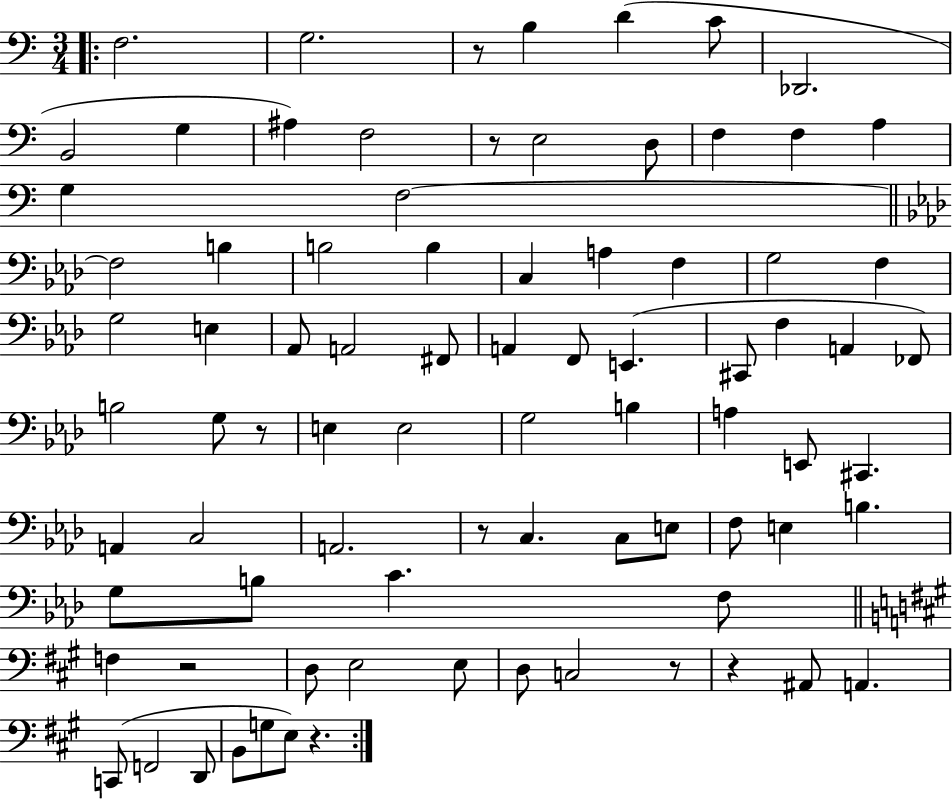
F3/h. G3/h. R/e B3/q D4/q C4/e Db2/h. B2/h G3/q A#3/q F3/h R/e E3/h D3/e F3/q F3/q A3/q G3/q F3/h F3/h B3/q B3/h B3/q C3/q A3/q F3/q G3/h F3/q G3/h E3/q Ab2/e A2/h F#2/e A2/q F2/e E2/q. C#2/e F3/q A2/q Fb2/e B3/h G3/e R/e E3/q E3/h G3/h B3/q A3/q E2/e C#2/q. A2/q C3/h A2/h. R/e C3/q. C3/e E3/e F3/e E3/q B3/q. G3/e B3/e C4/q. F3/e F3/q R/h D3/e E3/h E3/e D3/e C3/h R/e R/q A#2/e A2/q. C2/e F2/h D2/e B2/e G3/e E3/e R/q.